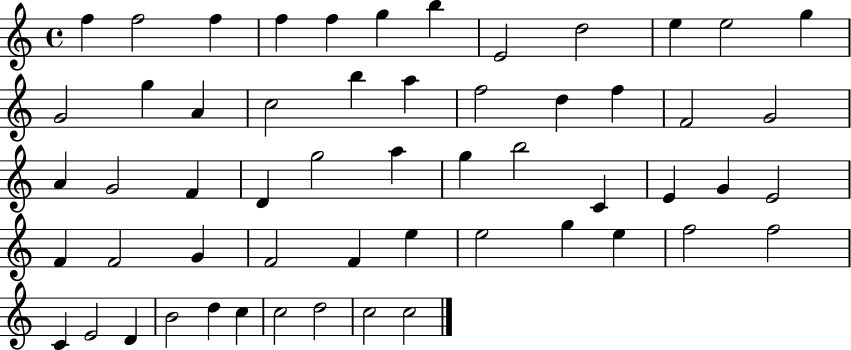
X:1
T:
M:C
L:1/8
K:C
f2 f4 f2 | f2 f2 g2 b2 | E4 d4 | e2 e4 g2 |
G4 g2 A2 | c4 b2 a2 | f4 d2 f2 | F4 G4 |
A2 G4 F2 | D2 g4 a2 | g2 b4 C2 | E2 G2 E4 |
F2 F4 G2 | F4 F2 e2 | e4 g2 e2 | f4 f4 |
C2 E4 D2 | B4 d2 c2 | c4 d4 | c4 c4 |]